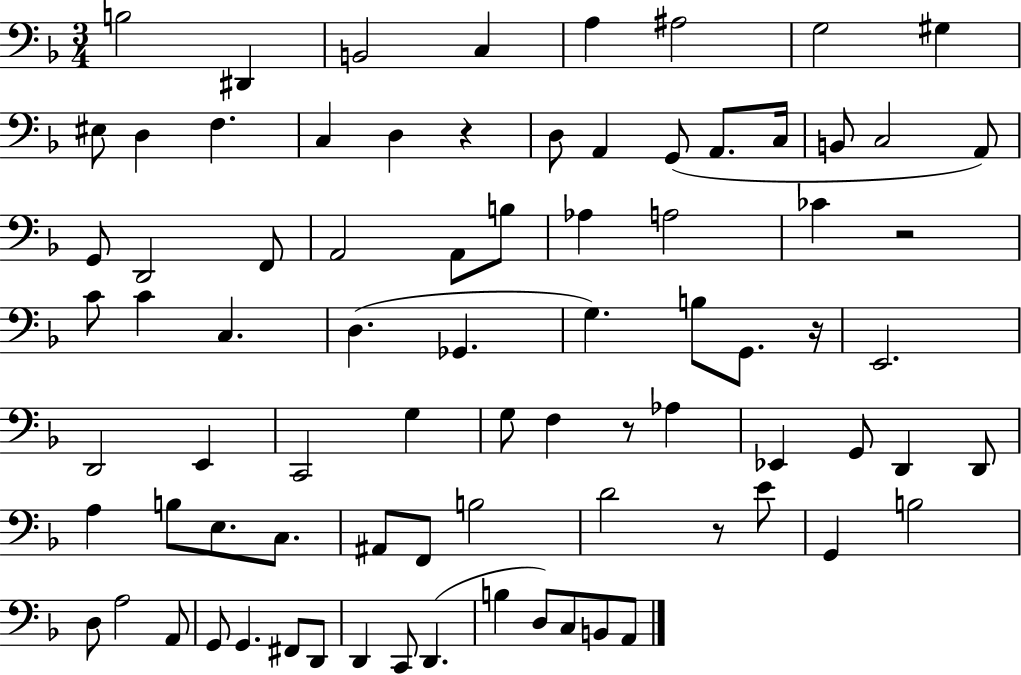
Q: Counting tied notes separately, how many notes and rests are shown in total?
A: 81